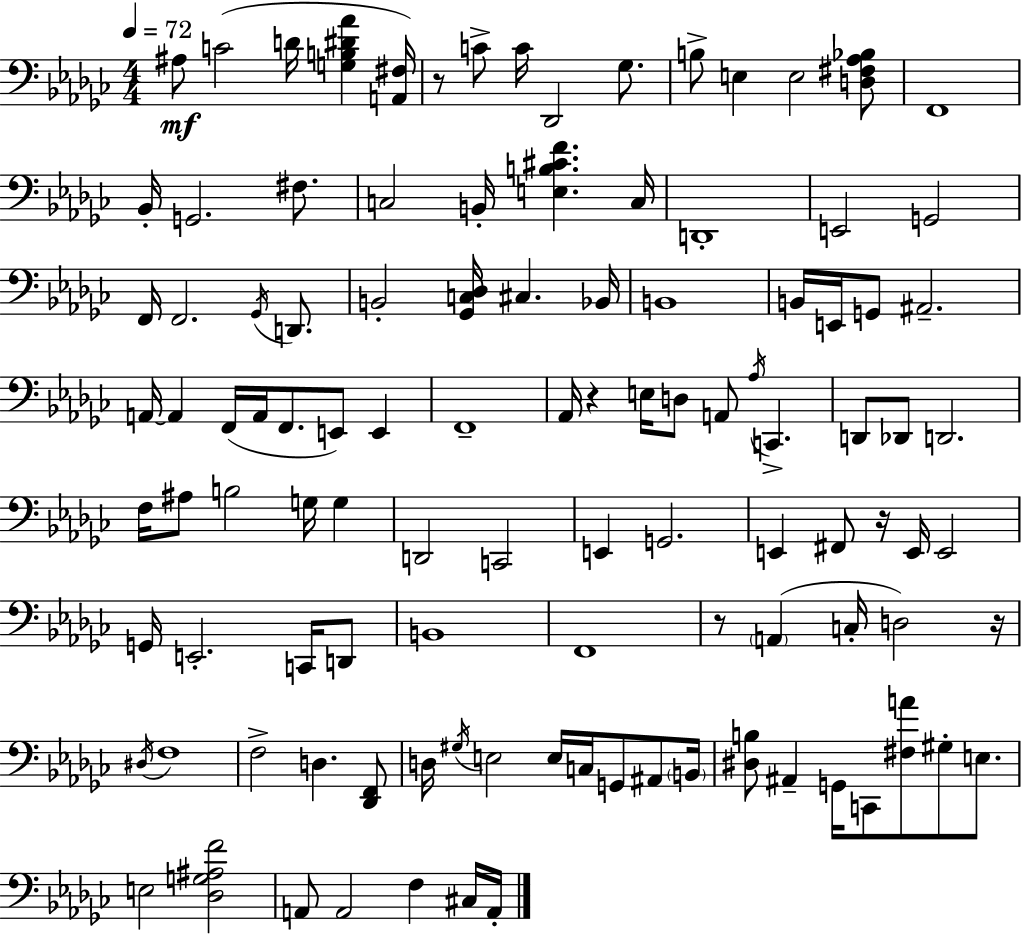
{
  \clef bass
  \numericTimeSignature
  \time 4/4
  \key ees \minor
  \tempo 4 = 72
  ais8\mf c'2( d'16 <g b dis' aes'>4 <a, fis>16) | r8 c'8-> c'16 des,2 ges8. | b8-> e4 e2 <d fis aes bes>8 | f,1 | \break bes,16-. g,2. fis8. | c2 b,16-. <e b cis' f'>4. c16 | d,1-. | e,2 g,2 | \break f,16 f,2. \acciaccatura { ges,16 } d,8. | b,2-. <ges, c des>16 cis4. bes,16 | b,1 | b,16 e,16 g,8 ais,2.-- | \break a,16~ a,4 f,16( a,16 f,8. e,8) e,4 | f,1-- | aes,16 r4 e16 d8 a,8 \acciaccatura { aes16 } c,4.-> | d,8 des,8 d,2. | \break f16 ais8 b2 g16 g4 | d,2 c,2 | e,4 g,2. | e,4 fis,8 r16 e,16 e,2 | \break g,16 e,2.-. c,16 d,8 | b,1 | f,1 | r8 \parenthesize a,4( c16-. d2) r16 | \break \acciaccatura { dis16 } f1 | f2-> d4. <des, f,>8 | d16 \acciaccatura { gis16 } e2 e16 c16 g,8 ais,8 \parenthesize b,16 | <dis b>8 ais,4-- g,16 c,8 <fis a'>8 gis8-. e8. | \break e2 <des g ais f'>2 | a,8 a,2 f4 cis16 a,16-. | \bar "|."
}